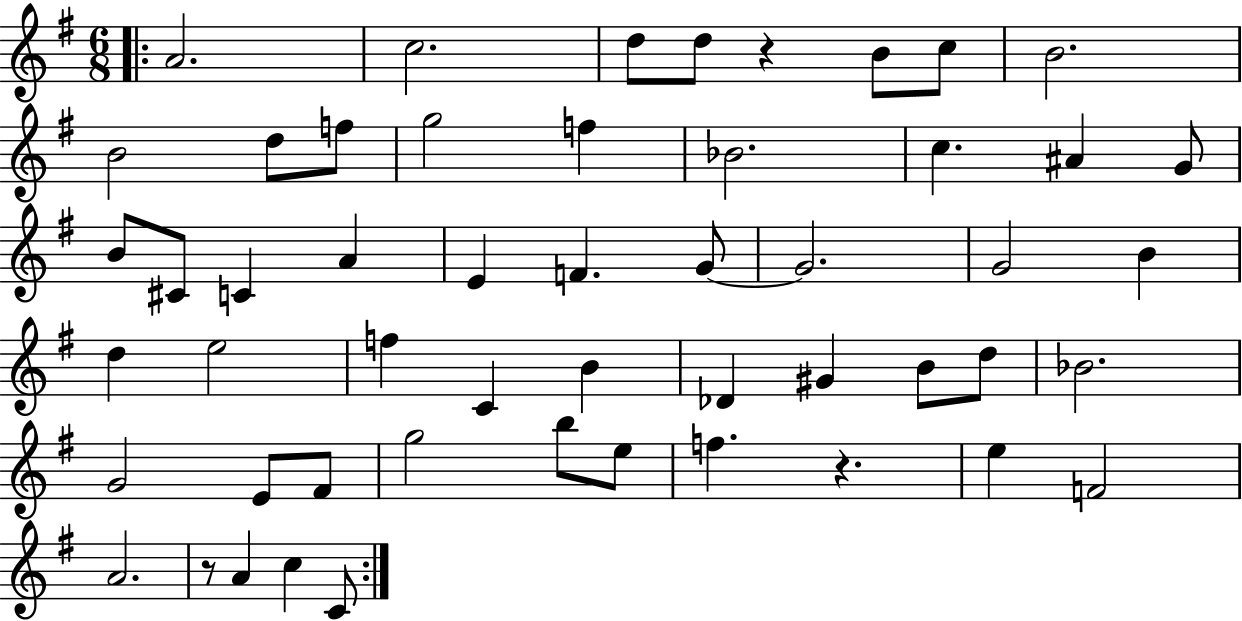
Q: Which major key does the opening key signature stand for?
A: G major